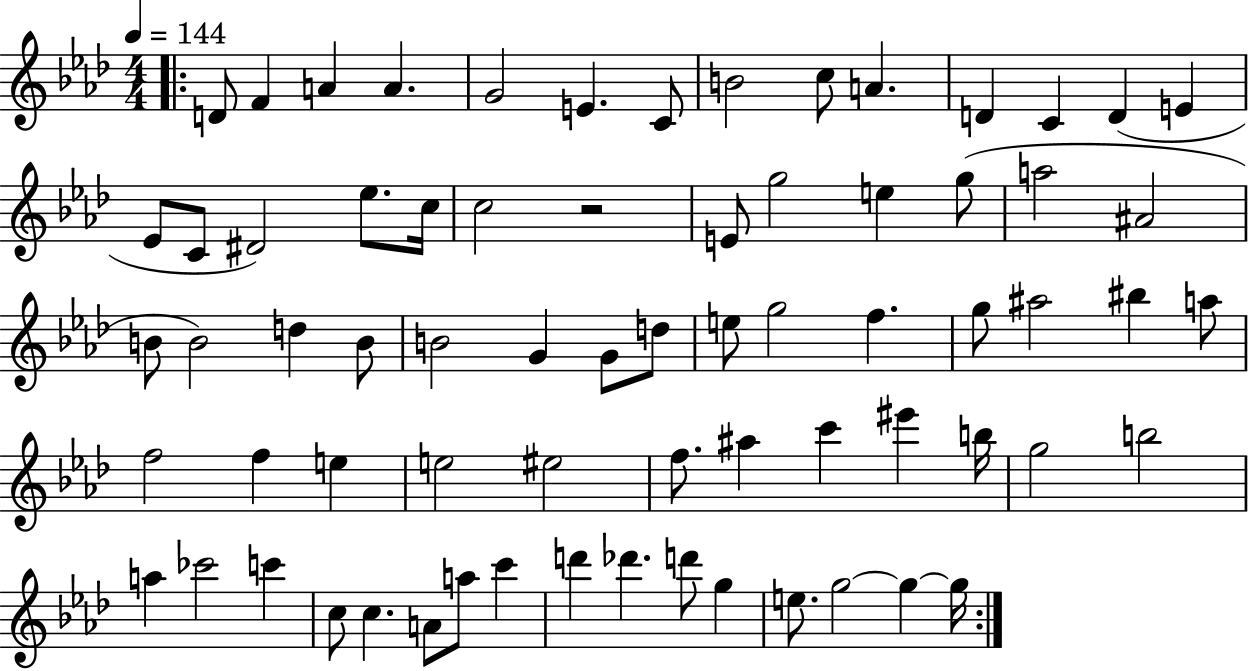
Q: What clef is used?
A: treble